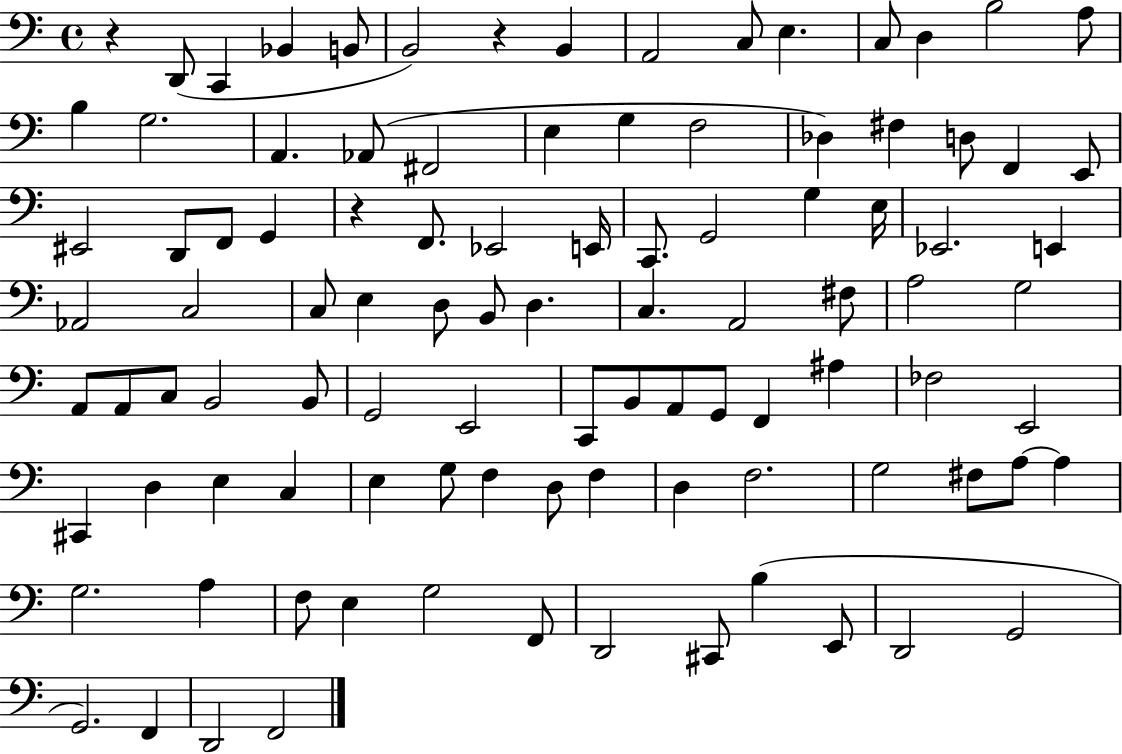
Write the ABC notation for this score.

X:1
T:
M:C
L:1/8
K:C clef=bass
z2 (D,, C,,2 _B,,2 =B,, | B,,4) z2 B,,2 | A,,4 C, E,3 | C, D,2 B,4 A, |
B,2 G,6 | A,,3 (_A,, ^F,,4 | E,2 G,2 F,4 | _D,2) ^F,2 =D, =F,,2 E,, |
^E,,4 D,, F,, G,,2 | z2 F,,3/2 _E,,4 =E,,/2 | C,,3/2 G,,4 G,2 E,/2 | _E,,6 =E,,2 |
_A,,4 C,4 | C, E,2 D, B,, D,3 | C,3 A,,4 ^F, | A,4 G,4 |
A,, A,, C, B,,4 B,, | G,,4 E,,4 | C,, B,, A,, G,, F,,2 ^A,2 | _F,4 E,,4 |
^C,,2 D,2 E,2 =C,2 | E,2 G, F,2 D, F,2 | D,2 F,6 | G,4 ^F, A,- A,2 |
G,6 A,2 | F, E,2 G,4 F,, | D,,4 ^C,, (B,2 E,, | D,,4 G,,4 |
G,,6) F,,2 | D,,4 F,,4 |]